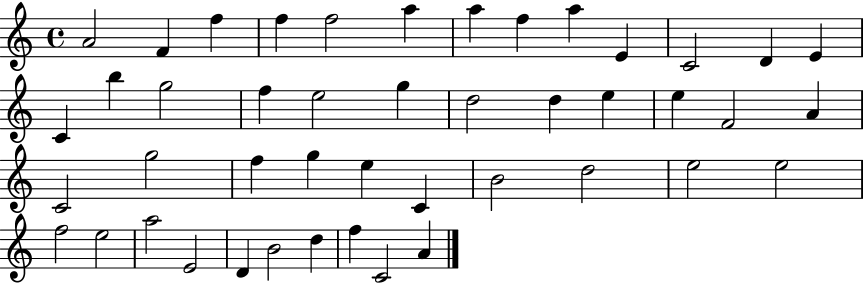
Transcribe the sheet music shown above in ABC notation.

X:1
T:
M:C
L:1/8
K:C
A4 F2 f2 | f2 f4 a2 | a2 f2 a2 E2 | C4 D2 E2 |
C2 b2 g4 | f2 e4 g2 | d4 d2 e2 | e2 F4 A2 |
C4 g4 | f2 g2 e2 C2 | B4 d4 | e4 e4 |
f4 e4 | a4 E4 | D2 B4 d2 | f2 C4 A2 |]